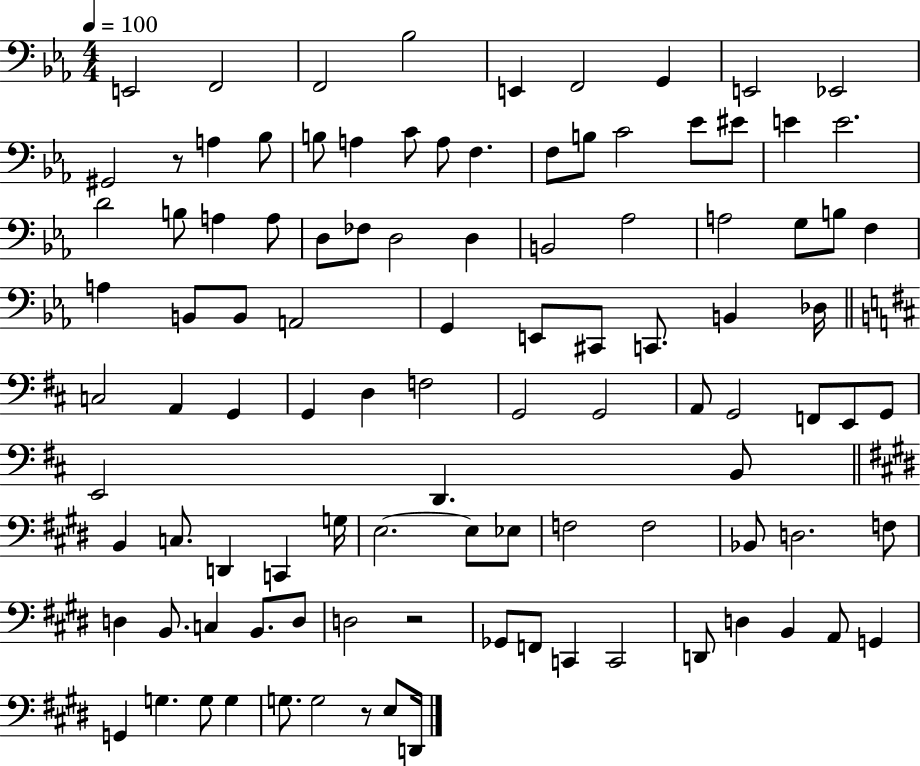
{
  \clef bass
  \numericTimeSignature
  \time 4/4
  \key ees \major
  \tempo 4 = 100
  e,2 f,2 | f,2 bes2 | e,4 f,2 g,4 | e,2 ees,2 | \break gis,2 r8 a4 bes8 | b8 a4 c'8 a8 f4. | f8 b8 c'2 ees'8 eis'8 | e'4 e'2. | \break d'2 b8 a4 a8 | d8 fes8 d2 d4 | b,2 aes2 | a2 g8 b8 f4 | \break a4 b,8 b,8 a,2 | g,4 e,8 cis,8 c,8. b,4 des16 | \bar "||" \break \key d \major c2 a,4 g,4 | g,4 d4 f2 | g,2 g,2 | a,8 g,2 f,8 e,8 g,8 | \break e,2 d,4. b,8 | \bar "||" \break \key e \major b,4 c8. d,4 c,4 g16 | e2.~ e8 ees8 | f2 f2 | bes,8 d2. f8 | \break d4 b,8. c4 b,8. d8 | d2 r2 | ges,8 f,8 c,4 c,2 | d,8 d4 b,4 a,8 g,4 | \break g,4 g4. g8 g4 | g8. g2 r8 e8 d,16 | \bar "|."
}